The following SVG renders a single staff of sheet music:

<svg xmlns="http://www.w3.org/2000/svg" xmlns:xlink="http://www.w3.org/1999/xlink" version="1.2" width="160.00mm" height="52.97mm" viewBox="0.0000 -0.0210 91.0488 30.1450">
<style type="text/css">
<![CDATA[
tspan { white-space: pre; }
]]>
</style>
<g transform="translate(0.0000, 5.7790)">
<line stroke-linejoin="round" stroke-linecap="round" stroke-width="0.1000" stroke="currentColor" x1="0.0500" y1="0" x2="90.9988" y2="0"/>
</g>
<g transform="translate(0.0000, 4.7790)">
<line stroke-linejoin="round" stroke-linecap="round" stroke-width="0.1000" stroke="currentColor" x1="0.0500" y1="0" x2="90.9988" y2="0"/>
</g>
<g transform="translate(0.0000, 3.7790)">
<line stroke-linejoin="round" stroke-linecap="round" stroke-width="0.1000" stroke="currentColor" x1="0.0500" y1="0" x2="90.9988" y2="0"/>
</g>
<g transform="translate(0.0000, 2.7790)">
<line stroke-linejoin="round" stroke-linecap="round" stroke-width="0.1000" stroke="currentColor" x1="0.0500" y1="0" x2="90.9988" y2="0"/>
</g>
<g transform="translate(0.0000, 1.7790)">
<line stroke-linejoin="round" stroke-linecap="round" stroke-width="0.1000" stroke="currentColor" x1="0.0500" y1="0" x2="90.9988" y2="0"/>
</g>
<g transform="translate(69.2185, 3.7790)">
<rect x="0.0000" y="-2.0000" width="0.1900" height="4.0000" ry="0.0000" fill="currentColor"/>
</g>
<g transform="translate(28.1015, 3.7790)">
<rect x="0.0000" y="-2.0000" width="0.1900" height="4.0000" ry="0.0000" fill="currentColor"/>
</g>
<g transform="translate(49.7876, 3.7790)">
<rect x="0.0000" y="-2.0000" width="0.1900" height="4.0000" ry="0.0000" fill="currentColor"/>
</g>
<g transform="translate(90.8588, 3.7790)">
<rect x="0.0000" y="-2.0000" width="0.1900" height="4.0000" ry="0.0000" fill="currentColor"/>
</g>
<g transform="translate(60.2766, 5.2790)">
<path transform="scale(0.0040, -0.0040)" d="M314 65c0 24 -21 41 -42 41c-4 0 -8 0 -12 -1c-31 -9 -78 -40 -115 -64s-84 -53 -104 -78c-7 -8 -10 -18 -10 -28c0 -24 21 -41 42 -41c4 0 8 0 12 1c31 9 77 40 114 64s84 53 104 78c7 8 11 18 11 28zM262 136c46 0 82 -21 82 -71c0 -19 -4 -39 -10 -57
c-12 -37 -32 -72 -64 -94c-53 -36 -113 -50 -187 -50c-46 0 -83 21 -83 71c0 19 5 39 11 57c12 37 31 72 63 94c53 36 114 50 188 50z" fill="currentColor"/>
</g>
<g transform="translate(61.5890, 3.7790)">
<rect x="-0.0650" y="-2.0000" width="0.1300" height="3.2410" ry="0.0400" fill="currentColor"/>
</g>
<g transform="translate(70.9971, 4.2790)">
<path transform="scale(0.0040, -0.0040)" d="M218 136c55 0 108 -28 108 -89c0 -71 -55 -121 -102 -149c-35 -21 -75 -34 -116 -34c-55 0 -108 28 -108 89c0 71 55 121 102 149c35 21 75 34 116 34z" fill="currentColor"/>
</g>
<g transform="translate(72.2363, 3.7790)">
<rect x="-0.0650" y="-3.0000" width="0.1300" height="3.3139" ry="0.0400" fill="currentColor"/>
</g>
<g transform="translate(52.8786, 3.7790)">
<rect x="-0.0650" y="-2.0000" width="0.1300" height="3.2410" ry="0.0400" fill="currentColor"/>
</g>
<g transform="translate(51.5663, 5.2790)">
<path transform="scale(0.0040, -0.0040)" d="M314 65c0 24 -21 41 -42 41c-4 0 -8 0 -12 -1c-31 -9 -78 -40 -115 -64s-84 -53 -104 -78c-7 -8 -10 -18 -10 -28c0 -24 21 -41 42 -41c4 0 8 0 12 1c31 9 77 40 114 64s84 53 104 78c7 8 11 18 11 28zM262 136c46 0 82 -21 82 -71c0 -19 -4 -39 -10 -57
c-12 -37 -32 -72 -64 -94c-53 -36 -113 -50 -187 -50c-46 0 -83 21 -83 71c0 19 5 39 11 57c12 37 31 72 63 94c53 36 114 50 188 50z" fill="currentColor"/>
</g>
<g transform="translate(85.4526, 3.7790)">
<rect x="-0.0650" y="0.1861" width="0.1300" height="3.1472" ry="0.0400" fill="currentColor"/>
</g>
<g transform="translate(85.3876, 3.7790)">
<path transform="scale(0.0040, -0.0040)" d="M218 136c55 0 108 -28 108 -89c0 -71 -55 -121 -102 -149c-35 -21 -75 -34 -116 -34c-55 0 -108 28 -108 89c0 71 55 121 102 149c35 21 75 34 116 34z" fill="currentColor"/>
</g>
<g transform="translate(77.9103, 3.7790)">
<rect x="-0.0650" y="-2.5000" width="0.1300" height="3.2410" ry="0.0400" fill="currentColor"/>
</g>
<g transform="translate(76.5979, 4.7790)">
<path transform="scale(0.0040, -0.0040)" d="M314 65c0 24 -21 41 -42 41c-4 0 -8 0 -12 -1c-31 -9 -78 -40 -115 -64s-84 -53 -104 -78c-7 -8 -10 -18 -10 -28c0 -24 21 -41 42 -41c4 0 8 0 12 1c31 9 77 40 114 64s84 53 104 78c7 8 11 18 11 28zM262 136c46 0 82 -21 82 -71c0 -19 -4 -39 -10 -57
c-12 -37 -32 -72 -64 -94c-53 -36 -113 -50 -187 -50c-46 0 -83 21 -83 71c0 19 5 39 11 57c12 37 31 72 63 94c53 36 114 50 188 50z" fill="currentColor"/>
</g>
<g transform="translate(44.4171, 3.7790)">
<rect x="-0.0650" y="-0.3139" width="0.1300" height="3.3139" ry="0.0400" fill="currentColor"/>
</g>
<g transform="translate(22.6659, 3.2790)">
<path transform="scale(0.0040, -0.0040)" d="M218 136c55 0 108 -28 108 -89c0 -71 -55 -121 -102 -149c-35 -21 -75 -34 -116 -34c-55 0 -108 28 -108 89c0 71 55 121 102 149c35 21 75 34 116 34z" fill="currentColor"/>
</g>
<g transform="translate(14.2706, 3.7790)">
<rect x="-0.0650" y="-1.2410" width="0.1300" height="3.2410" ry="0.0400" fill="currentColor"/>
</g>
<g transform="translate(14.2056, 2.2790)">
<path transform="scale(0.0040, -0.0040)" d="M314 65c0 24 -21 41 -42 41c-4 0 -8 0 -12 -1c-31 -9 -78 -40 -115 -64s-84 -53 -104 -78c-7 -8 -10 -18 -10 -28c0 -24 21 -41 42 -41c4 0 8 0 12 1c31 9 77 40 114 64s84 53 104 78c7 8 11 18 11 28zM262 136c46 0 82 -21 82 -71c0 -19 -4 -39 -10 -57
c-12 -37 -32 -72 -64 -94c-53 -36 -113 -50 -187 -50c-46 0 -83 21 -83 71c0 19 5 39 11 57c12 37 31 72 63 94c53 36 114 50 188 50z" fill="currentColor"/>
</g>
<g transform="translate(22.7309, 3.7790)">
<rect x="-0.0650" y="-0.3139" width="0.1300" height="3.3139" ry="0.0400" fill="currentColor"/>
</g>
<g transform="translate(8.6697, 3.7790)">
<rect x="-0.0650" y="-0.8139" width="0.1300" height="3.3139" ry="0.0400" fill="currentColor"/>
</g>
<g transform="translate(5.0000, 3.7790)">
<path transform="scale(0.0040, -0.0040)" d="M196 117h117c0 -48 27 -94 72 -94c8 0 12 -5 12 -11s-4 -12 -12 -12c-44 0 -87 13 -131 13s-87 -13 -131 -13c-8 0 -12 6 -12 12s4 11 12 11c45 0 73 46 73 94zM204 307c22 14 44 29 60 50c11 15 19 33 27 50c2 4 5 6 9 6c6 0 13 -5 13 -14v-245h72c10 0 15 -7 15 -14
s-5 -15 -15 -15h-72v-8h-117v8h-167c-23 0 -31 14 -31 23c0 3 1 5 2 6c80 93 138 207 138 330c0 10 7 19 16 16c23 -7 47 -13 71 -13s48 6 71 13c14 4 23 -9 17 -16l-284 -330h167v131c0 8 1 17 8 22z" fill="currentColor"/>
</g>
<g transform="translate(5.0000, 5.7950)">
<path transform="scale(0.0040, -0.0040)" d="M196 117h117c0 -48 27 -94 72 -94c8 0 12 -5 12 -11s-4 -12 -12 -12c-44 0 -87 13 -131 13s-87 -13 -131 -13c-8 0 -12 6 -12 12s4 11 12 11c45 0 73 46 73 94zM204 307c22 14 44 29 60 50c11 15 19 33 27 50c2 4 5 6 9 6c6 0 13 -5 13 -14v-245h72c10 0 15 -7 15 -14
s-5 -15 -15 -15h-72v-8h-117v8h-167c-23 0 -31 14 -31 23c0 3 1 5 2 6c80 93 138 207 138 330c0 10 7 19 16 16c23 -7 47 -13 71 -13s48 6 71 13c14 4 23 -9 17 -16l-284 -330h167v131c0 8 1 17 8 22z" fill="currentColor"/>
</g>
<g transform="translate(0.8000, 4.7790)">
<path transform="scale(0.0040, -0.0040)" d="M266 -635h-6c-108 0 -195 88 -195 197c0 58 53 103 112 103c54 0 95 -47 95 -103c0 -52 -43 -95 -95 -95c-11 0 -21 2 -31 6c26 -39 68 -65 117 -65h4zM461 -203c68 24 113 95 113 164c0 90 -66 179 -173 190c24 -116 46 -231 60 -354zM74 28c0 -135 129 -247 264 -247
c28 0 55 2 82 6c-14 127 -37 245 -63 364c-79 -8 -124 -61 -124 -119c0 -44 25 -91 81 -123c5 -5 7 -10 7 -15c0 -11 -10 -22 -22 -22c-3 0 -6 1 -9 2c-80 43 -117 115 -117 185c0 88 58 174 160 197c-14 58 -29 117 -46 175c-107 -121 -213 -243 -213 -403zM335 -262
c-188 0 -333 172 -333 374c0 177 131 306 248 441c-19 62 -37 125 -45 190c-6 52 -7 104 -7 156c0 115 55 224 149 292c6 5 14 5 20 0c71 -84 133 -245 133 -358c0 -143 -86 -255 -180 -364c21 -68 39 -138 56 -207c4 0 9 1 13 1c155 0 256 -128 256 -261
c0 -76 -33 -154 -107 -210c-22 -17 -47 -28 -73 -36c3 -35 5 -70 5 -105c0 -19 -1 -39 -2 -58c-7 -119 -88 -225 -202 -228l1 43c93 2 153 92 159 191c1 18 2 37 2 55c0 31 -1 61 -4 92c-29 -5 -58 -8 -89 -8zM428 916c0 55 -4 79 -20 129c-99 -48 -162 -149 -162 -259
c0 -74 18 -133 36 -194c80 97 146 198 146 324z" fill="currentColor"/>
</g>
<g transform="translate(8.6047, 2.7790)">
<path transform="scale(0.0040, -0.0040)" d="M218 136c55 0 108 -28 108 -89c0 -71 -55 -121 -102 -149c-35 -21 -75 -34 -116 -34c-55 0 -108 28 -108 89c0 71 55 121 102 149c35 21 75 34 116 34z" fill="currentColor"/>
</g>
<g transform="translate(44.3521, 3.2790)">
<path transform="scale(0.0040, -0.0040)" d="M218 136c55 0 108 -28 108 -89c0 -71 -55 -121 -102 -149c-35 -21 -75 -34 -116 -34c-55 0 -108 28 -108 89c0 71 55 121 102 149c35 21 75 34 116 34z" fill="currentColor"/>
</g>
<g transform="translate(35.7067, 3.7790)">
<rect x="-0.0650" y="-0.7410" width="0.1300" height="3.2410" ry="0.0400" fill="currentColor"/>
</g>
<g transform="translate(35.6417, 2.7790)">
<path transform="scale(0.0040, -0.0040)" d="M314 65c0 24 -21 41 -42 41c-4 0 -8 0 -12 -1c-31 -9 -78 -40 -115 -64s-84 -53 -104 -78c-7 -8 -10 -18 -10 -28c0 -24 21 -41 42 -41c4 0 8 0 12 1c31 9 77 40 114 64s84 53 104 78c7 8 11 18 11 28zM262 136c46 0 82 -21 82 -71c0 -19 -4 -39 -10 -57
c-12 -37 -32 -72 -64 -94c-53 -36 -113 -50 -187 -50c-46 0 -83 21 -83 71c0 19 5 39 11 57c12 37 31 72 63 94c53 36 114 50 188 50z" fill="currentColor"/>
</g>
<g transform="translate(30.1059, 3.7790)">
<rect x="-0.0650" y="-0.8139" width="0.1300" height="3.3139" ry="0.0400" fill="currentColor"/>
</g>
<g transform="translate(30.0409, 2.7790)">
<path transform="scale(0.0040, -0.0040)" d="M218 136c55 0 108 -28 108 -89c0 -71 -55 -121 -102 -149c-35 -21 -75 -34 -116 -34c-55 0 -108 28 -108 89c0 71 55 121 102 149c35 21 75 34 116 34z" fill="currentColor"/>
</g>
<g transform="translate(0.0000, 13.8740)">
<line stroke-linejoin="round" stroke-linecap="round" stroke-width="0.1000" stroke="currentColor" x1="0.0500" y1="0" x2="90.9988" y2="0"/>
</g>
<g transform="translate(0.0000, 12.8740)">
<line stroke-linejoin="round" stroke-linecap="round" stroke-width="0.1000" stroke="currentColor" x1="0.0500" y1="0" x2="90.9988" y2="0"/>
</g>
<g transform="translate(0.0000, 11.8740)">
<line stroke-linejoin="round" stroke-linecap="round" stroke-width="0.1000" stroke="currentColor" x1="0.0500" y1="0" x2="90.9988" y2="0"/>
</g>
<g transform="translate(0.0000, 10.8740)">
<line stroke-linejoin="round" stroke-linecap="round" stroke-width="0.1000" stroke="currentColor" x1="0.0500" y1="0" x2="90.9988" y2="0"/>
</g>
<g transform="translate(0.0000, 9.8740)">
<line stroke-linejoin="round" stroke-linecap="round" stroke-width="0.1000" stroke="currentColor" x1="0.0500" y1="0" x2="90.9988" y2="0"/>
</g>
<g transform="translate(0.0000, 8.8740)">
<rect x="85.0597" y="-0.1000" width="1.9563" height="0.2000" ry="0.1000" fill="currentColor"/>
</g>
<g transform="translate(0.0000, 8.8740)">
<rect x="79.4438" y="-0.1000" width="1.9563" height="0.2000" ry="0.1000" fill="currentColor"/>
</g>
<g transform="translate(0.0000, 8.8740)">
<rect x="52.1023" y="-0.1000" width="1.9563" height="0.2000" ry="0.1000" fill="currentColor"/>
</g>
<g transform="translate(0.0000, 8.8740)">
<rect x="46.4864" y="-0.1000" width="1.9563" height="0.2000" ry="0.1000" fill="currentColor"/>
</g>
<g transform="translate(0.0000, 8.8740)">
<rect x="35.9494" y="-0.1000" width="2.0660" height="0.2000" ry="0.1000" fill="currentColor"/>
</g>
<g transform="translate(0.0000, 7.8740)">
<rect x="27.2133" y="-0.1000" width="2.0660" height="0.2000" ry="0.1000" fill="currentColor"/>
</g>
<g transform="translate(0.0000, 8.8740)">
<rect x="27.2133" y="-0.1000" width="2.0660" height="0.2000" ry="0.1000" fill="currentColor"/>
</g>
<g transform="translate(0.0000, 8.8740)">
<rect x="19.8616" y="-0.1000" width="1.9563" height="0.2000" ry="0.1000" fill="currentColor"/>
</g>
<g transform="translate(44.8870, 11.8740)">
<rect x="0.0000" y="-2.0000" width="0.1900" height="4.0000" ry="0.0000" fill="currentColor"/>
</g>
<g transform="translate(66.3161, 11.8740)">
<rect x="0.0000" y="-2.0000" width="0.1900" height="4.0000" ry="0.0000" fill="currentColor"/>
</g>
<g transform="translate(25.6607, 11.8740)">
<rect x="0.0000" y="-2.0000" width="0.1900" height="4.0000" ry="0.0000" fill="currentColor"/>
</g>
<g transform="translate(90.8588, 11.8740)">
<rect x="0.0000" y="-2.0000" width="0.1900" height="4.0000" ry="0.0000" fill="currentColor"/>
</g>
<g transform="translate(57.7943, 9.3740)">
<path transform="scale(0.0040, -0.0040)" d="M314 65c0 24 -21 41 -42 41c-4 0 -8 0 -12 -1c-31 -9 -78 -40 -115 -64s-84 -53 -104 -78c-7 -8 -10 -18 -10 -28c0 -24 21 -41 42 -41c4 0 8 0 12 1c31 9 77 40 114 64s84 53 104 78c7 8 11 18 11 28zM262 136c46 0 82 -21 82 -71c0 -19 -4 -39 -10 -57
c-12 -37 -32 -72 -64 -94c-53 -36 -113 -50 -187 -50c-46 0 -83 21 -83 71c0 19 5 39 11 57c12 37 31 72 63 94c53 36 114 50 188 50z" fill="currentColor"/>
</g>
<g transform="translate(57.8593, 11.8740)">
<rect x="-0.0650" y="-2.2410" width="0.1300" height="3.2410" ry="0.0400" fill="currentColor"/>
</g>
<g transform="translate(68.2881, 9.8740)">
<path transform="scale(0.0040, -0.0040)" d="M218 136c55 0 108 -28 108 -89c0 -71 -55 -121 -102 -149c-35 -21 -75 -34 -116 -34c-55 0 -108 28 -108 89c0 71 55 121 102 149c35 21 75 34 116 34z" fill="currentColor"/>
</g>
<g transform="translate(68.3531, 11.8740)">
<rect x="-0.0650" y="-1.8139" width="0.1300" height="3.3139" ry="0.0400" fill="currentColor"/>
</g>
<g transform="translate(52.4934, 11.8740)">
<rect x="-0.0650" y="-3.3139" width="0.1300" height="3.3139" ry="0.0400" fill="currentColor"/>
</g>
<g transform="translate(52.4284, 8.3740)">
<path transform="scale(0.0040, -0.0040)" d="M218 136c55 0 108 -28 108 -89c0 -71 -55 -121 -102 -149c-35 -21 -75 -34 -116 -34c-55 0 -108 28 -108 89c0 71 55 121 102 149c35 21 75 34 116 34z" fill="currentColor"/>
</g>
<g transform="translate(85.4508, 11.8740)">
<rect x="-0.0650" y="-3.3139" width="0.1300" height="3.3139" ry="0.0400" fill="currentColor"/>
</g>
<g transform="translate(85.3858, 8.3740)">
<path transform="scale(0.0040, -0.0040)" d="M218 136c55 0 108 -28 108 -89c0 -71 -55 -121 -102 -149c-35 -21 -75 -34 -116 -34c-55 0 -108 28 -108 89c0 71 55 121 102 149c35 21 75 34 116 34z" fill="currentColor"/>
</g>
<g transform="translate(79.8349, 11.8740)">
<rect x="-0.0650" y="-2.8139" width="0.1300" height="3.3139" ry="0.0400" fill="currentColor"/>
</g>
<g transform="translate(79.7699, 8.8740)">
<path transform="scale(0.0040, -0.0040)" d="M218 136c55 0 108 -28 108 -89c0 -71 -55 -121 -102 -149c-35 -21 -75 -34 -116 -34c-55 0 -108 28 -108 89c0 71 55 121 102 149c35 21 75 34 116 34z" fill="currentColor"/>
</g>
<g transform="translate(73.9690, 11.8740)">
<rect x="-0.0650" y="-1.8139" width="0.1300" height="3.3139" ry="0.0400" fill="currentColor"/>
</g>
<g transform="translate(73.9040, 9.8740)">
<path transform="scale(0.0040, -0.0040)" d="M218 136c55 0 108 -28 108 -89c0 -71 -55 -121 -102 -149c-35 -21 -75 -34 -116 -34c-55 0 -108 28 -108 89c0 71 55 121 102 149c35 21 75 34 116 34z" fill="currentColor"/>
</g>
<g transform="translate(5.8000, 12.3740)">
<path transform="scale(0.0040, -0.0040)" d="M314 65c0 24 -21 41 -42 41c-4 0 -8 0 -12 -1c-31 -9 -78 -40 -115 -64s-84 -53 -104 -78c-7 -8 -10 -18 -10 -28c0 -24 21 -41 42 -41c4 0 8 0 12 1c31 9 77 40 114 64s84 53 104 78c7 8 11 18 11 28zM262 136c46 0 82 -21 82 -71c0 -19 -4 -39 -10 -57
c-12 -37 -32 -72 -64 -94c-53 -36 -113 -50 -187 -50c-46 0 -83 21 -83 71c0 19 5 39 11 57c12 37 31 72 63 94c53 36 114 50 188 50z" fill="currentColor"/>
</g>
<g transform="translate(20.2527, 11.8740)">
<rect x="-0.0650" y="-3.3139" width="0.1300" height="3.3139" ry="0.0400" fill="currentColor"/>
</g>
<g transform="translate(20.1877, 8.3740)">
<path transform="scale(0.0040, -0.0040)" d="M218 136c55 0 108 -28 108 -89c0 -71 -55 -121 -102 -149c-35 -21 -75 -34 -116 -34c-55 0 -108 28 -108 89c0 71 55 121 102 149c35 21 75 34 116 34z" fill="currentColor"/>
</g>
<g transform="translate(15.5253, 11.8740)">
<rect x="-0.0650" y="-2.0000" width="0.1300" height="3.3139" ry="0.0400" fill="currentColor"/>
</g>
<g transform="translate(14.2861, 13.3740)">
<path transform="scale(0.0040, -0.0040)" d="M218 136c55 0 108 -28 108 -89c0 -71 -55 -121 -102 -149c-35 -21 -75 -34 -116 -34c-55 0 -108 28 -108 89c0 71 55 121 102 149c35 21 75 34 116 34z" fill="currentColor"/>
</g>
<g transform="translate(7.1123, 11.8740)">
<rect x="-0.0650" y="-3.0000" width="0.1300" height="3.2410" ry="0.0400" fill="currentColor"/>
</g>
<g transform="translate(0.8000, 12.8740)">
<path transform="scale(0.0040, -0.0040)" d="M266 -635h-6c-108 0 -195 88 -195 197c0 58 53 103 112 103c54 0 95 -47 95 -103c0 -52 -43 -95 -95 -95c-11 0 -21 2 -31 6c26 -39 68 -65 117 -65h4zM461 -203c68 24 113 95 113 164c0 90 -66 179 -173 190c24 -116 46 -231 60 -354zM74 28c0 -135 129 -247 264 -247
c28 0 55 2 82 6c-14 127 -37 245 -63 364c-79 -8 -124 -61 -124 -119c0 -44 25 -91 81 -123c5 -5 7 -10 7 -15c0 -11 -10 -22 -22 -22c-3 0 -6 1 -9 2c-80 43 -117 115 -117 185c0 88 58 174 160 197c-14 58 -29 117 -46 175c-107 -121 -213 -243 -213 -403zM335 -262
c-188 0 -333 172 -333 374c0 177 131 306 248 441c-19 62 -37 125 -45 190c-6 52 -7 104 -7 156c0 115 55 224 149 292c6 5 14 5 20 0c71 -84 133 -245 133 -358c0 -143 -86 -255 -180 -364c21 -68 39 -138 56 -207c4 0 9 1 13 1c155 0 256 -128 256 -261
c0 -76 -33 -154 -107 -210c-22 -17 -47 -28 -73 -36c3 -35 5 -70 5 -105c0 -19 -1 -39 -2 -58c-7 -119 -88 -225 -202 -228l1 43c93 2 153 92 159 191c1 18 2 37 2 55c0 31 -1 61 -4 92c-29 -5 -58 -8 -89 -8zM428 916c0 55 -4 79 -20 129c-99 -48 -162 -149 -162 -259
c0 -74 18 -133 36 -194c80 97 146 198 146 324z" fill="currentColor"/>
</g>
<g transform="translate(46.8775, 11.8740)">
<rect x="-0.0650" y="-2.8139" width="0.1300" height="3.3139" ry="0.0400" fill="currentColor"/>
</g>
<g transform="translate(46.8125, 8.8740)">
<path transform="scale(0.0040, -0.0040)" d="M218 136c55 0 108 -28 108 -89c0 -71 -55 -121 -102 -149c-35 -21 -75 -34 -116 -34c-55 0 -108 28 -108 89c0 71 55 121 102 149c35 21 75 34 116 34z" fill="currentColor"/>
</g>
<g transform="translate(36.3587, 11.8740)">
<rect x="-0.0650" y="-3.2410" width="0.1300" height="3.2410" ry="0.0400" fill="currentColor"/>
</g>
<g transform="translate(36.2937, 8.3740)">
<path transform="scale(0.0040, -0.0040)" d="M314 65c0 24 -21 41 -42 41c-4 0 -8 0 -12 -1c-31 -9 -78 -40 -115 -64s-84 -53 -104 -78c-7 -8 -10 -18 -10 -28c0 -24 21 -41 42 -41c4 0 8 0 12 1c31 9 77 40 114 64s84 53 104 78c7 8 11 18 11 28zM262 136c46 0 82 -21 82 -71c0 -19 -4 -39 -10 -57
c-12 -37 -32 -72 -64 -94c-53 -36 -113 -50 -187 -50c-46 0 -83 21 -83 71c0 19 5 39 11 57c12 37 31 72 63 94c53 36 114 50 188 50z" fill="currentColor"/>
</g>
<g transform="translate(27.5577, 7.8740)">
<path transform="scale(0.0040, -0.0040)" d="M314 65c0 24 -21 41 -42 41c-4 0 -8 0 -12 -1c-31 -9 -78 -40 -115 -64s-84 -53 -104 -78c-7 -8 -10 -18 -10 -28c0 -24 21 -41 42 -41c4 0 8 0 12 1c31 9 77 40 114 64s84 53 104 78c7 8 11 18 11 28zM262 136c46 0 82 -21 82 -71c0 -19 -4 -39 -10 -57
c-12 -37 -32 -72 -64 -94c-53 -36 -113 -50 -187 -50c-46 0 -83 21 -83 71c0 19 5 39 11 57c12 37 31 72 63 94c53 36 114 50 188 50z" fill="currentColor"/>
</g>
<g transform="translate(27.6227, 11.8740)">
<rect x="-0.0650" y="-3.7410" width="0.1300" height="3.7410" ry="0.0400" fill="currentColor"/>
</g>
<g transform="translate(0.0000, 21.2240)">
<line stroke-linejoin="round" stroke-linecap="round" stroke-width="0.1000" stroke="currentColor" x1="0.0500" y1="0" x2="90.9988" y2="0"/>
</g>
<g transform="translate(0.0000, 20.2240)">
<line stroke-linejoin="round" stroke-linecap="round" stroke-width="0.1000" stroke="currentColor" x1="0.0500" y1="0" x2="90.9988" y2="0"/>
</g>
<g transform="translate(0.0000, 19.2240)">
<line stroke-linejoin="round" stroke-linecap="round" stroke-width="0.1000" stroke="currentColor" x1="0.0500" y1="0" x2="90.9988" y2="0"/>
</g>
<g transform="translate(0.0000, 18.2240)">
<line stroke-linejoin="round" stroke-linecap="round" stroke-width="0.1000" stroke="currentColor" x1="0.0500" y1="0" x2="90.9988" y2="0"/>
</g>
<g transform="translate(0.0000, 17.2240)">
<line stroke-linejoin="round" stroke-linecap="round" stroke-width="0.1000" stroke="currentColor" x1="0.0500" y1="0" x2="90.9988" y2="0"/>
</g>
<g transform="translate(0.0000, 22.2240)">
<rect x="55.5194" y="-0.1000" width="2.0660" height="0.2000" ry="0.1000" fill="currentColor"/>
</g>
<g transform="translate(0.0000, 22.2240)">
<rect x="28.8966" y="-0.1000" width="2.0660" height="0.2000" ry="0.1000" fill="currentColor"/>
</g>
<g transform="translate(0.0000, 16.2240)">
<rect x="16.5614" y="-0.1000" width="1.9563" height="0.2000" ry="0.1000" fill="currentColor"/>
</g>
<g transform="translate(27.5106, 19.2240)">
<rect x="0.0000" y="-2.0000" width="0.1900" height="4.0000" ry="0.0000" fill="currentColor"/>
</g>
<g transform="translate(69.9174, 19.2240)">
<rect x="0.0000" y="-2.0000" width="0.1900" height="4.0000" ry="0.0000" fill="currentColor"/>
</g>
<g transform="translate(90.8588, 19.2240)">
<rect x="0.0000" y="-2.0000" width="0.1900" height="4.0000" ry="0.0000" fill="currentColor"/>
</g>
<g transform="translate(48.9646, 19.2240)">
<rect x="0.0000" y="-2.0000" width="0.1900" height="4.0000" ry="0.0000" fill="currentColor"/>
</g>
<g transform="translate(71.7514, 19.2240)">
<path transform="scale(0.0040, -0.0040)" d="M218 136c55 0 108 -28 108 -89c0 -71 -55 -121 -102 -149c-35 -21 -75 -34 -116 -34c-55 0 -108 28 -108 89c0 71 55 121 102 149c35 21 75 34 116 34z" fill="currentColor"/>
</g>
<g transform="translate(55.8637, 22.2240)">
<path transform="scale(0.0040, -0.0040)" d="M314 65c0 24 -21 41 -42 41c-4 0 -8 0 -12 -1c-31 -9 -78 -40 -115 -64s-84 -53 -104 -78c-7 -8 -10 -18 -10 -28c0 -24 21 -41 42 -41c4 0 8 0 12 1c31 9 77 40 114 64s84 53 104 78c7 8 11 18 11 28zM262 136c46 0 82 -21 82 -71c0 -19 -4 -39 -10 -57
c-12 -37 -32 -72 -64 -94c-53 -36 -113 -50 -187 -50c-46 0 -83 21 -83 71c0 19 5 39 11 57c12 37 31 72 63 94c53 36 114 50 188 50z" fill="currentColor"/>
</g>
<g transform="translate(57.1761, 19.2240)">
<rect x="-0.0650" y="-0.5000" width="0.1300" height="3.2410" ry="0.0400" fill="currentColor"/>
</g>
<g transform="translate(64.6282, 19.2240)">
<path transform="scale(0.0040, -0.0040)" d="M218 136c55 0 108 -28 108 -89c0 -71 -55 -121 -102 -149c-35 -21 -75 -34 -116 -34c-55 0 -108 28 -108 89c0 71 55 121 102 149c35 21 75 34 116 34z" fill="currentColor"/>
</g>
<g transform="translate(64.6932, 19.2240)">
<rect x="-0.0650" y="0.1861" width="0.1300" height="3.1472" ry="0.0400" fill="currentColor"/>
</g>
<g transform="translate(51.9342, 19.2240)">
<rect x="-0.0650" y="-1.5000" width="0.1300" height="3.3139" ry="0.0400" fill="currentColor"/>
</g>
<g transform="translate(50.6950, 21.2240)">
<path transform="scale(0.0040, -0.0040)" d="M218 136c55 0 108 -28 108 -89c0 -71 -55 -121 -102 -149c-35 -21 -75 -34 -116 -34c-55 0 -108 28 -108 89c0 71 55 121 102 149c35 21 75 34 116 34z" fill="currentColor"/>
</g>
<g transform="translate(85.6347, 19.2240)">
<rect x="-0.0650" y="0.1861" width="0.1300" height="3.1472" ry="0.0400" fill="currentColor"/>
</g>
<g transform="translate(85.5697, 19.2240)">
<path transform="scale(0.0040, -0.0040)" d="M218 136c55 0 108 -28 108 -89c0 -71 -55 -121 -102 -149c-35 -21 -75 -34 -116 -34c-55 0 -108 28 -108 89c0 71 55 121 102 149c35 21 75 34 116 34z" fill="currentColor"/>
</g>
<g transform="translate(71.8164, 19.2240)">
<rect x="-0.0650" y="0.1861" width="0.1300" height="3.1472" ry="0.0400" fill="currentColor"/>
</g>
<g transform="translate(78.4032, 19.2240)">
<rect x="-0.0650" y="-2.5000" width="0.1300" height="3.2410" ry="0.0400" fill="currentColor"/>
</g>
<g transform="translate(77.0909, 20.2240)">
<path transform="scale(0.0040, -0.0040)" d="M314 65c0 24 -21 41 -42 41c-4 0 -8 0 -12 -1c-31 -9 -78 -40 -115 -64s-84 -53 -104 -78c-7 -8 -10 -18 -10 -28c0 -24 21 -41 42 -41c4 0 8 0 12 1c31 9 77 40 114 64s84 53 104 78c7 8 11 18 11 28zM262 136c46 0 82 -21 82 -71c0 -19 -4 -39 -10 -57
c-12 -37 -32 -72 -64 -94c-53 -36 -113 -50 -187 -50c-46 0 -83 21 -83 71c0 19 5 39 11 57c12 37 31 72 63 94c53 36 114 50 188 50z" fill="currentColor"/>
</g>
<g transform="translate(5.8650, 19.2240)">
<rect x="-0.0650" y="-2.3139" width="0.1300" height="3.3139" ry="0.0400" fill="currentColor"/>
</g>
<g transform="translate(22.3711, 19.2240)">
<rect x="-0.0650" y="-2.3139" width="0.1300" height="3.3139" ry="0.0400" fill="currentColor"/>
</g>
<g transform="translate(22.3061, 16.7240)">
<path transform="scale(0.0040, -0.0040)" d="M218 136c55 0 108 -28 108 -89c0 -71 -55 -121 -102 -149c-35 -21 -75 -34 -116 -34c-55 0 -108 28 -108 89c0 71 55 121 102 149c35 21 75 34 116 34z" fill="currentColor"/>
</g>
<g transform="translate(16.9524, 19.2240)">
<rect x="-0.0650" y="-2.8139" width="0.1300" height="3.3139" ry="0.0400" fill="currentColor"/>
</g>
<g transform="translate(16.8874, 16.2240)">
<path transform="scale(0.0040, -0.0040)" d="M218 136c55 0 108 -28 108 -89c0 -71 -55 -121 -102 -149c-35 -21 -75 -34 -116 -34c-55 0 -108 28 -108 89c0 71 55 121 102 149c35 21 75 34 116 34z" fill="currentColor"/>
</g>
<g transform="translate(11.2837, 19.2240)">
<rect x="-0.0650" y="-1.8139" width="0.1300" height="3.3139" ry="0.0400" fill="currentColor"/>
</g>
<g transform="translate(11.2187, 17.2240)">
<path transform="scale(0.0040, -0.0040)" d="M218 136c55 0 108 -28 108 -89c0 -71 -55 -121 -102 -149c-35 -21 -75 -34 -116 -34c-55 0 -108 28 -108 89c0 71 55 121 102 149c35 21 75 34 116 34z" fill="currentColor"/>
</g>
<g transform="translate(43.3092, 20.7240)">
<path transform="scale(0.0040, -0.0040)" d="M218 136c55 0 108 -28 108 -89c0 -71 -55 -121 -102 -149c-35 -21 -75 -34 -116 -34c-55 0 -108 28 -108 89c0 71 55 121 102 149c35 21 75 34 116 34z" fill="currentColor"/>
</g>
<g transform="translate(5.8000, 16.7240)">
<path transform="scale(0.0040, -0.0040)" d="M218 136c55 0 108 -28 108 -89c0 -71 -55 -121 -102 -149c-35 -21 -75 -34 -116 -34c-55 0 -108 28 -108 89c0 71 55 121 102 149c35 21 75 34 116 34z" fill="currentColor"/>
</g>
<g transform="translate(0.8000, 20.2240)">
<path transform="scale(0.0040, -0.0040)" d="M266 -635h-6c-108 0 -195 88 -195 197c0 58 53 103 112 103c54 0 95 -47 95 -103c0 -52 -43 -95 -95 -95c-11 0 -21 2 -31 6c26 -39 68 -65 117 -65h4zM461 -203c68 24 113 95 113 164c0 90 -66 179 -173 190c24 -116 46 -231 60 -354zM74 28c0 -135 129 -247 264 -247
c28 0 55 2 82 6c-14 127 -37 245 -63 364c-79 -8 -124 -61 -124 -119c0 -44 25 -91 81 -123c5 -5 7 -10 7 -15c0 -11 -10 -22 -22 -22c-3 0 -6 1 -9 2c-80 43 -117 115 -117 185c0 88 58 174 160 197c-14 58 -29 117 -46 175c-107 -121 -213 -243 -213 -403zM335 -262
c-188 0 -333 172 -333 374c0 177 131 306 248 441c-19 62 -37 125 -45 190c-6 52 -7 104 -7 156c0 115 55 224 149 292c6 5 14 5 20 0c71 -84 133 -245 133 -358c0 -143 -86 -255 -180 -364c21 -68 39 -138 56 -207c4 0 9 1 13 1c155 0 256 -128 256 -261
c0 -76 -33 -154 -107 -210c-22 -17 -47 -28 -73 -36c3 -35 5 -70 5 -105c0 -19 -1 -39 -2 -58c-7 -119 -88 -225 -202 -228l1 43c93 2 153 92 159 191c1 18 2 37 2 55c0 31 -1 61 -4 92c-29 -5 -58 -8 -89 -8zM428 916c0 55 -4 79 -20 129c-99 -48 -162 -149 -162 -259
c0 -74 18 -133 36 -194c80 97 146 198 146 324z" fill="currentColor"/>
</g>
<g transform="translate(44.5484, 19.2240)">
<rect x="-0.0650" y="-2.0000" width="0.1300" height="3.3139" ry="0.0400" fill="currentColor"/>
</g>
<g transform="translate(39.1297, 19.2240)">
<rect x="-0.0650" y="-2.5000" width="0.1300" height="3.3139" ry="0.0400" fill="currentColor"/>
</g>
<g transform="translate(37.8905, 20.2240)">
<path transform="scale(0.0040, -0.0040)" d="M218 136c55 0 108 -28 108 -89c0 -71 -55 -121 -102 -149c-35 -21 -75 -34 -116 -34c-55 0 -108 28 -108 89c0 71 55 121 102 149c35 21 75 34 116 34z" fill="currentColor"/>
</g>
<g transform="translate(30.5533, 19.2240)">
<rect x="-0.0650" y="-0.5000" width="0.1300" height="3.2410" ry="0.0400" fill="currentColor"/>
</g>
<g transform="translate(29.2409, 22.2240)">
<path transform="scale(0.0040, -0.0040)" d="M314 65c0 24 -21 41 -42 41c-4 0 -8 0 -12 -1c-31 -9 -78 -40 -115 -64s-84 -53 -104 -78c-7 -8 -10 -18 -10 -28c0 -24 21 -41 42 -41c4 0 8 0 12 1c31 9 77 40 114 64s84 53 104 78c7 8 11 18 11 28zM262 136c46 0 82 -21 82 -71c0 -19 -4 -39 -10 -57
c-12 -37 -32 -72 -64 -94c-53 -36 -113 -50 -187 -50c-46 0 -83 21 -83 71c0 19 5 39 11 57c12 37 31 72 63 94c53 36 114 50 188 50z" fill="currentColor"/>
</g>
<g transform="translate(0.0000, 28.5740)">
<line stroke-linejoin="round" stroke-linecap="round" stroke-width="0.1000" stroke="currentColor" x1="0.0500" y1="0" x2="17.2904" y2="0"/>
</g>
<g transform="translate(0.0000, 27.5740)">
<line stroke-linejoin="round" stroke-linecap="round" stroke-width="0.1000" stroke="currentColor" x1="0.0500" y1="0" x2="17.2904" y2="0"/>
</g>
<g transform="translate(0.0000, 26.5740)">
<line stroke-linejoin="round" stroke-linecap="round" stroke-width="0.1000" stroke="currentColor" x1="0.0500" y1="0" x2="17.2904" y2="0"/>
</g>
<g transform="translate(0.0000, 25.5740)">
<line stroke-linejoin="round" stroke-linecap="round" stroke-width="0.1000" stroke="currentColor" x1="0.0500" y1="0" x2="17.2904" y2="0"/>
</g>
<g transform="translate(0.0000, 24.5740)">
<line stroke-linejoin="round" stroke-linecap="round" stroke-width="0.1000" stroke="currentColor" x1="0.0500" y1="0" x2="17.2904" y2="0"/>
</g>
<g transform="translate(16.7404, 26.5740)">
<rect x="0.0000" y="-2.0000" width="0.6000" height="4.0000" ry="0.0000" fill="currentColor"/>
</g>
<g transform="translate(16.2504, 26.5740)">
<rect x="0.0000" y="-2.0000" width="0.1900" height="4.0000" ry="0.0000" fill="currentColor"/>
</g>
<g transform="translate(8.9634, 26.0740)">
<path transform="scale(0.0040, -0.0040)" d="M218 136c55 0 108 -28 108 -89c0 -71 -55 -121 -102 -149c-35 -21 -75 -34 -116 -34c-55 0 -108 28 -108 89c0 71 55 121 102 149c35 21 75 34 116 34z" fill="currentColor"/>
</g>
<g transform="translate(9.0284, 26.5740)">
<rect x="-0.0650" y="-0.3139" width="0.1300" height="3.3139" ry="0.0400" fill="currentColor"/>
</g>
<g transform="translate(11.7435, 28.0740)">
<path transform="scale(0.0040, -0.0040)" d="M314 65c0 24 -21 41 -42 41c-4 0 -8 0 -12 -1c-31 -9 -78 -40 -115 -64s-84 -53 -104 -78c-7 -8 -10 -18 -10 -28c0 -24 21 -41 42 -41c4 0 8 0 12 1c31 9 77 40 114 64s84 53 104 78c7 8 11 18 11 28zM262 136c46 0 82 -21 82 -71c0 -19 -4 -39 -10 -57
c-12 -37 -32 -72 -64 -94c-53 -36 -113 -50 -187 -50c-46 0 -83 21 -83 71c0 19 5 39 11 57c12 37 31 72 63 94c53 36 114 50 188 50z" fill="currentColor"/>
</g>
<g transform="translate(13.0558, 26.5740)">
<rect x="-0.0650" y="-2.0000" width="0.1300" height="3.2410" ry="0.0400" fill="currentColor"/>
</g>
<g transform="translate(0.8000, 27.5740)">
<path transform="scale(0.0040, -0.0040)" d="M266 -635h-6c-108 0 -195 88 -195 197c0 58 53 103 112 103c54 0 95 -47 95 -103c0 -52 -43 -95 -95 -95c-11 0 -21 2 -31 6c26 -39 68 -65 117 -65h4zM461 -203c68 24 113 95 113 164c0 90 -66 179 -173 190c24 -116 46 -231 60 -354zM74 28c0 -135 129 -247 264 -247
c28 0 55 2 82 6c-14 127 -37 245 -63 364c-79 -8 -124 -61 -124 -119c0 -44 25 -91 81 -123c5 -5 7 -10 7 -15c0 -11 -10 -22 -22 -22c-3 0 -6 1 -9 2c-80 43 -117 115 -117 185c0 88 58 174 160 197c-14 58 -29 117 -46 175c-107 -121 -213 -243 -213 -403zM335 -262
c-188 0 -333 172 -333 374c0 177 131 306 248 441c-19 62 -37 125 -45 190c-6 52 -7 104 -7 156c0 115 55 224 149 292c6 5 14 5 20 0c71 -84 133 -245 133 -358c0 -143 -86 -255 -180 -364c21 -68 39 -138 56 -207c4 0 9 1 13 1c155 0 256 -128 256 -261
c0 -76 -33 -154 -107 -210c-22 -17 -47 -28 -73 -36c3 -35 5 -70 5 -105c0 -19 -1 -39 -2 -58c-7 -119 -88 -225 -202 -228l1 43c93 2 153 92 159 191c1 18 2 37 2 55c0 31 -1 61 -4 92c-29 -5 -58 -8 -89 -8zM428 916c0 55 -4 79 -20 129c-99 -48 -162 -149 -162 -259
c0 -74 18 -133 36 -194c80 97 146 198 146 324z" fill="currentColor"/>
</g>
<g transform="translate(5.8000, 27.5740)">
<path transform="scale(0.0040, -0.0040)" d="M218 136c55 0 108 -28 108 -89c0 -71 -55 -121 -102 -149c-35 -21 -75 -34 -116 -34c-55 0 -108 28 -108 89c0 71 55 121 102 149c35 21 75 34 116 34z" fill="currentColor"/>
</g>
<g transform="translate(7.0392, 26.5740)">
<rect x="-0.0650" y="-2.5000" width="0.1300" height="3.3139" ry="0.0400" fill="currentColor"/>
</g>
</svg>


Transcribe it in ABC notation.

X:1
T:
M:4/4
L:1/8
K:C
d2 e4 c2 | d2 d4 c2 | F4 F4 | A2 G4 B2 |
A4 F2 b2 | c'4 b4 | a2 b2 g4 | f2 f2 a2 b2 |
g2 f2 a2 g2 | C4 G2 F2 | E2 C4 B2 | B2 G4 B2 |
G2 c2 F4 |]